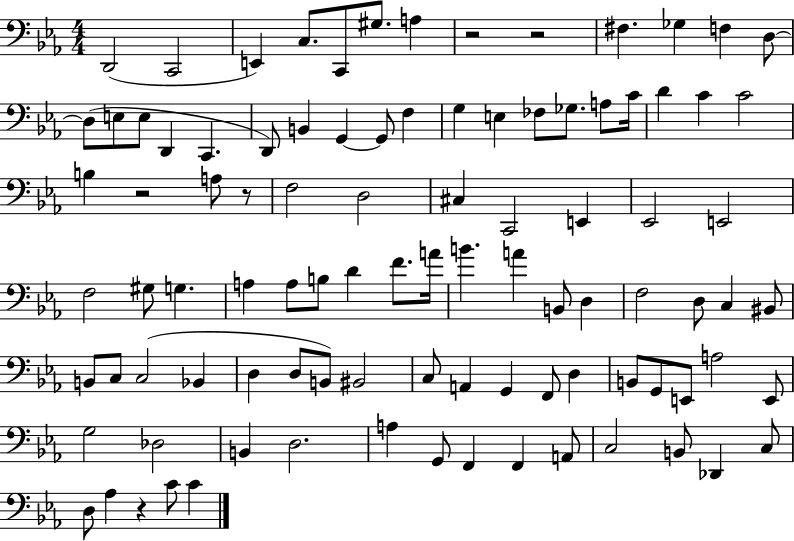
{
  \clef bass
  \numericTimeSignature
  \time 4/4
  \key ees \major
  d,2( c,2 | e,4) c8. c,8 gis8. a4 | r2 r2 | fis4. ges4 f4 d8~ | \break d8( e8 e8 d,4 c,4. | d,8) b,4 g,4~ g,8 f4 | g4 e4 fes8 ges8. a8 c'16 | d'4 c'4 c'2 | \break b4 r2 a8 r8 | f2 d2 | cis4 c,2 e,4 | ees,2 e,2 | \break f2 gis8 g4. | a4 a8 b8 d'4 f'8. a'16 | b'4. a'4 b,8 d4 | f2 d8 c4 bis,8 | \break b,8 c8 c2( bes,4 | d4 d8 b,8) bis,2 | c8 a,4 g,4 f,8 d4 | b,8 g,8 e,8 a2 e,8 | \break g2 des2 | b,4 d2. | a4 g,8 f,4 f,4 a,8 | c2 b,8 des,4 c8 | \break d8 aes4 r4 c'8 c'4 | \bar "|."
}